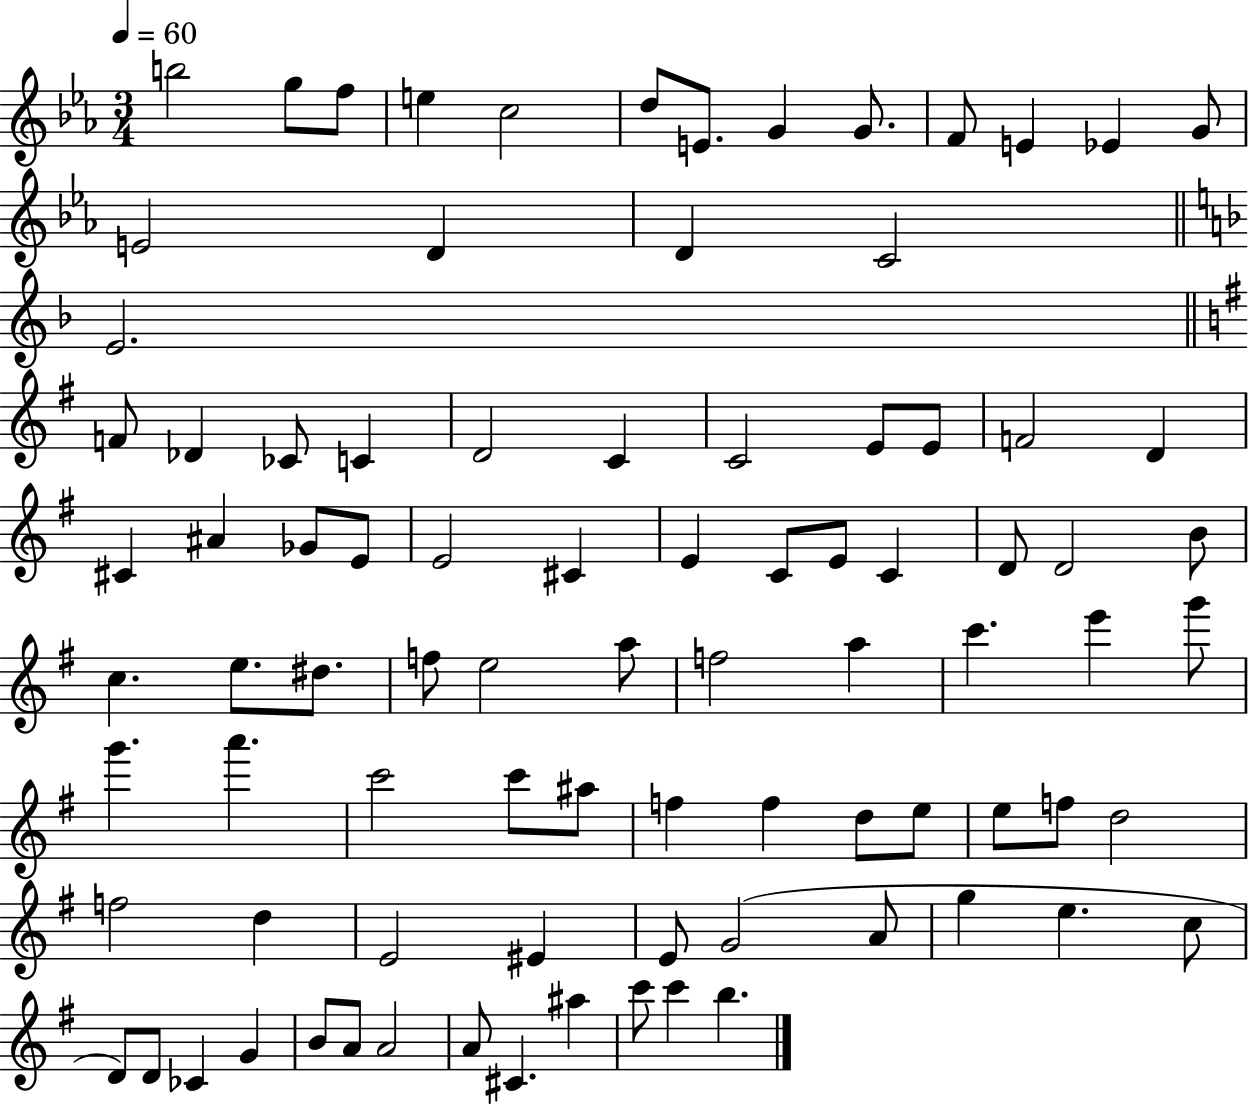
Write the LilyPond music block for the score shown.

{
  \clef treble
  \numericTimeSignature
  \time 3/4
  \key ees \major
  \tempo 4 = 60
  b''2 g''8 f''8 | e''4 c''2 | d''8 e'8. g'4 g'8. | f'8 e'4 ees'4 g'8 | \break e'2 d'4 | d'4 c'2 | \bar "||" \break \key f \major e'2. | \bar "||" \break \key g \major f'8 des'4 ces'8 c'4 | d'2 c'4 | c'2 e'8 e'8 | f'2 d'4 | \break cis'4 ais'4 ges'8 e'8 | e'2 cis'4 | e'4 c'8 e'8 c'4 | d'8 d'2 b'8 | \break c''4. e''8. dis''8. | f''8 e''2 a''8 | f''2 a''4 | c'''4. e'''4 g'''8 | \break g'''4. a'''4. | c'''2 c'''8 ais''8 | f''4 f''4 d''8 e''8 | e''8 f''8 d''2 | \break f''2 d''4 | e'2 eis'4 | e'8 g'2( a'8 | g''4 e''4. c''8 | \break d'8) d'8 ces'4 g'4 | b'8 a'8 a'2 | a'8 cis'4. ais''4 | c'''8 c'''4 b''4. | \break \bar "|."
}